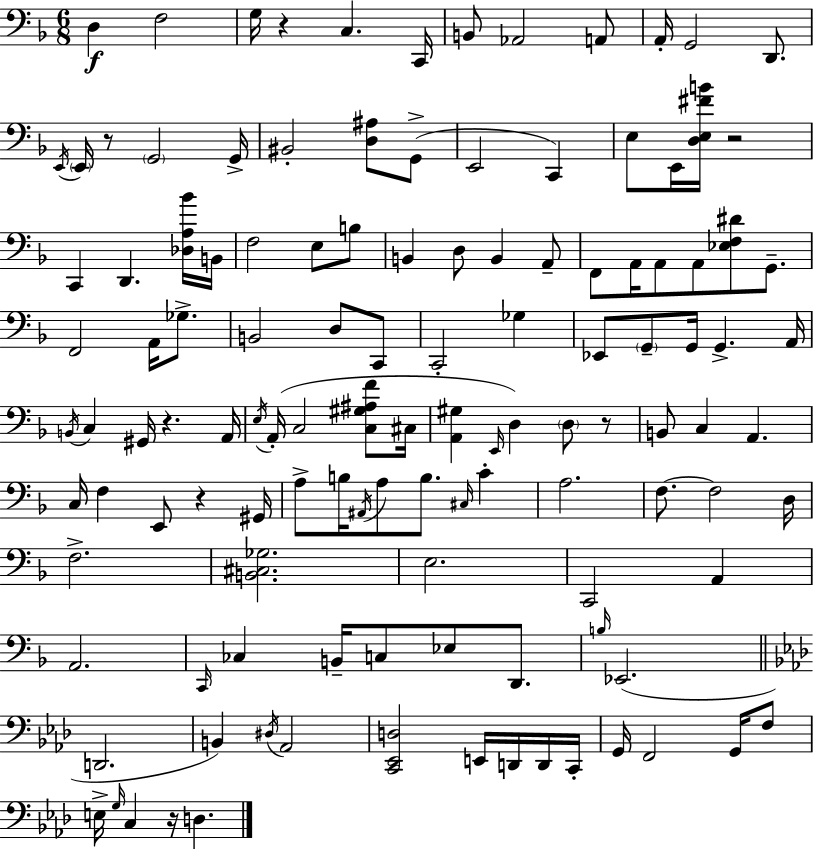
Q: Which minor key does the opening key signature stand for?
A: D minor